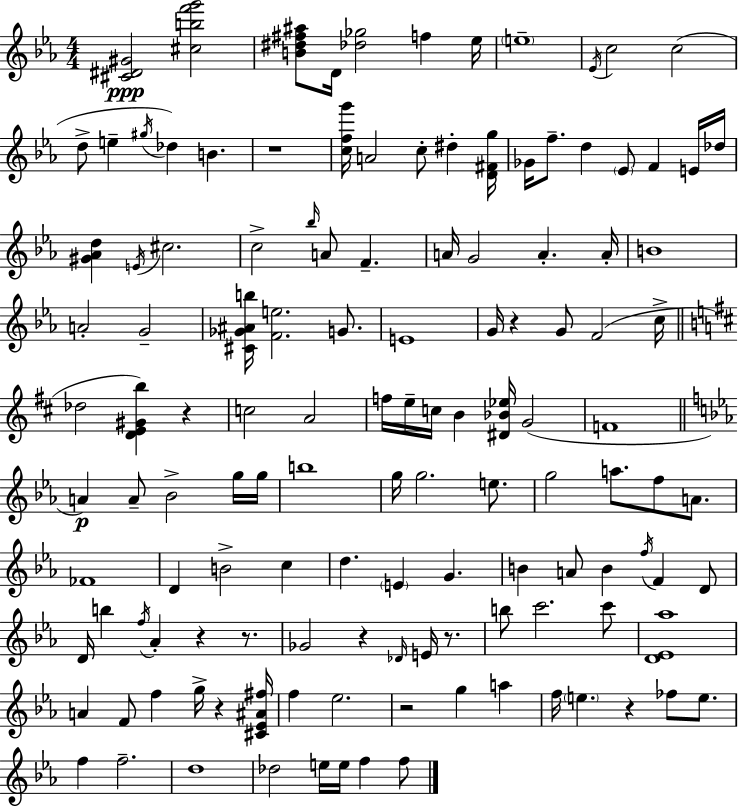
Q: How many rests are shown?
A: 10